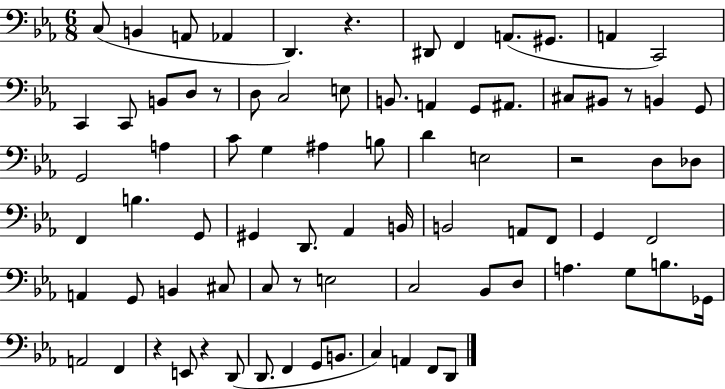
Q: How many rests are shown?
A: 7